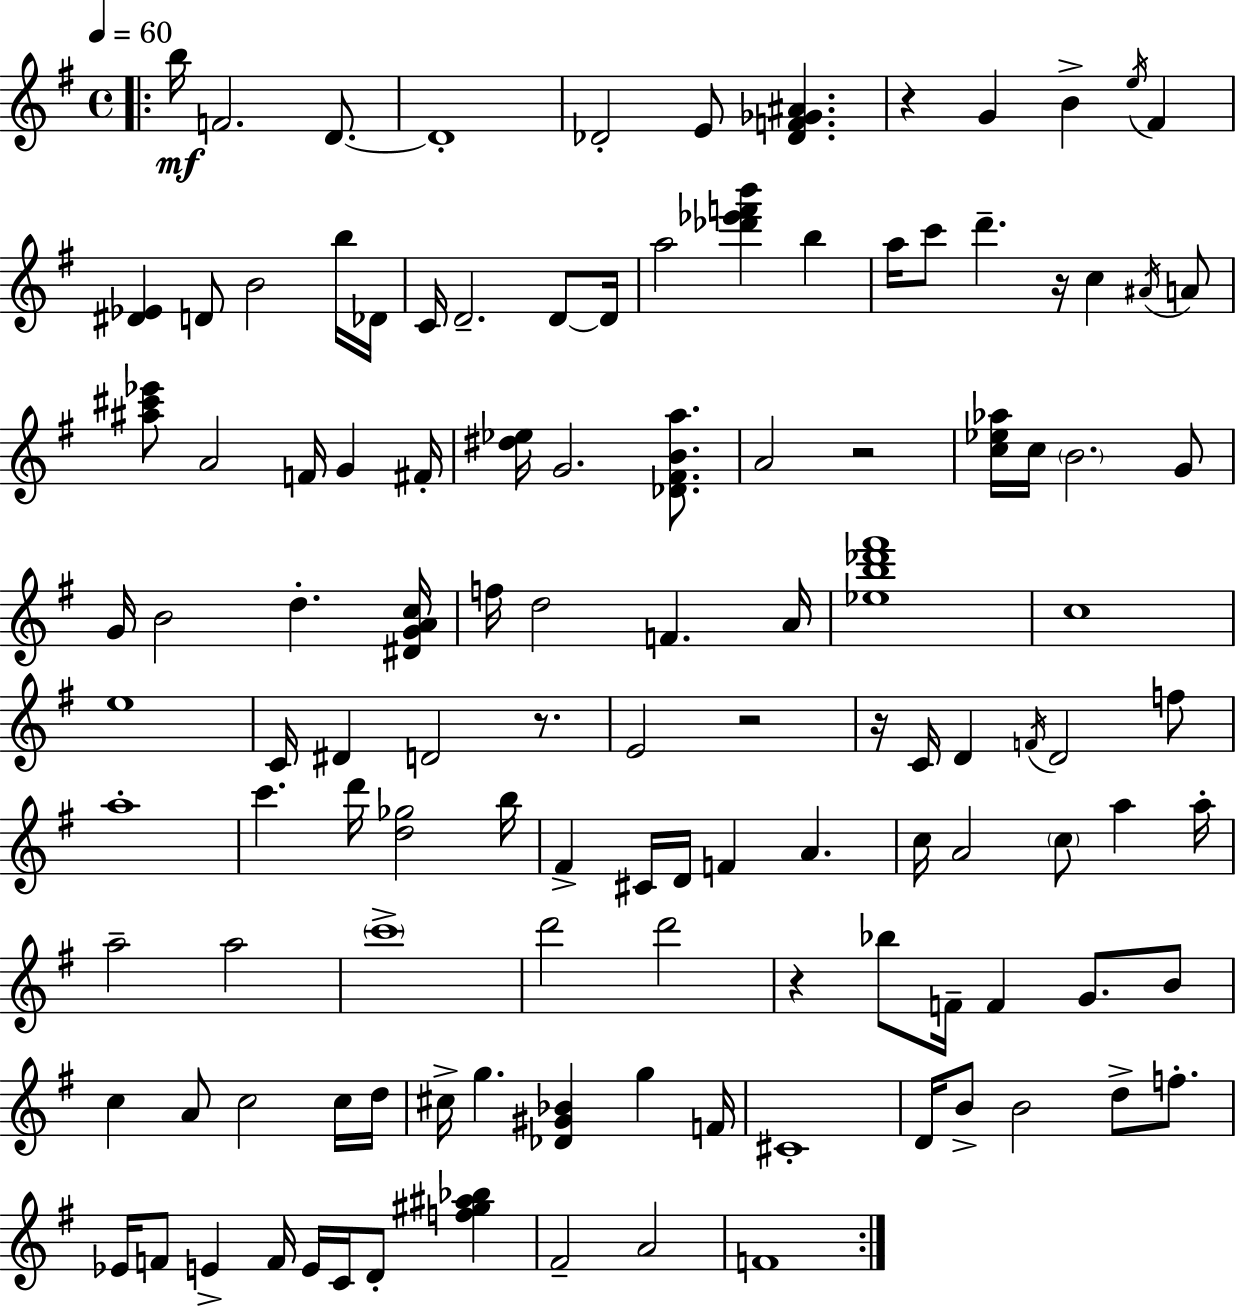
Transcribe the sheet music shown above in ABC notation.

X:1
T:
M:C
L:1/8
Q:1/4=60
K:G
|: !mf!b/2 =F6 D3/2- | .D8 | ._D4 E [_D=F_G^A]3 | z2 G2 !accent!B2 {/e/2} F2 |
[^D_E]2 =D B4 b/2 _D/2 | C/2 !tenuto!D6 D- D/2 | a4 [_d'_e'=f'b']2 b2 | a/2 c' !tenuto!d'3 z/2 c2 {/^A/2} =A |
[^a^c'_e'] =A4 =F/2 G2 .^F/2 | [^d_e]/2 G6 [_DFBa]3/2 | A4 z4 | [c_e_a]/2 c/2 B6 G |
G/2 B4 .d3 [^DGAc]/2 | =f/2 d4 =F3 A/2 | [_eb_d'f']8 | c8 |
e8 | C/2 ^D2 =D4 z3/2 | E4 z4 | z/2 C/2 D2 {/=F/2} D4 =f |
.a8 | c'3 d'/2 [d_g]4 b/2 | !accent!F2 ^C/2 D/2 =F2 A3 | c/2 A4 c a2 .a/2 |
!tenuto!a4 a4 | !accent!c'8 | d'4 d'4 | z2 _b !tenuto!=F/2 =F2 G3/2 =B |
c2 A c4 c/2 d/2 | !accent!^c/2 g3 [_D^G_B]2 =g2 =F/2 | .^C8 | D/2 !accent!B B4 !accent!d .=f3/2 |
_E/2 =F !accent!=E2 =F/2 =E/2 C/2 .D [=f^g^a_b]2 | !tenuto!F4 A4 | =F8 :|